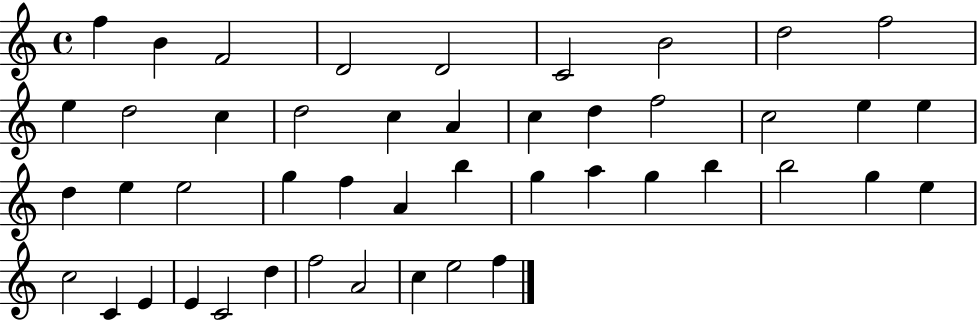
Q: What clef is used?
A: treble